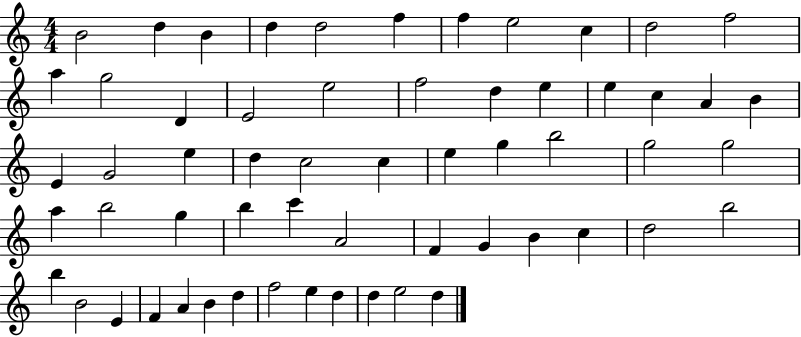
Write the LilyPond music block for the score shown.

{
  \clef treble
  \numericTimeSignature
  \time 4/4
  \key c \major
  b'2 d''4 b'4 | d''4 d''2 f''4 | f''4 e''2 c''4 | d''2 f''2 | \break a''4 g''2 d'4 | e'2 e''2 | f''2 d''4 e''4 | e''4 c''4 a'4 b'4 | \break e'4 g'2 e''4 | d''4 c''2 c''4 | e''4 g''4 b''2 | g''2 g''2 | \break a''4 b''2 g''4 | b''4 c'''4 a'2 | f'4 g'4 b'4 c''4 | d''2 b''2 | \break b''4 b'2 e'4 | f'4 a'4 b'4 d''4 | f''2 e''4 d''4 | d''4 e''2 d''4 | \break \bar "|."
}